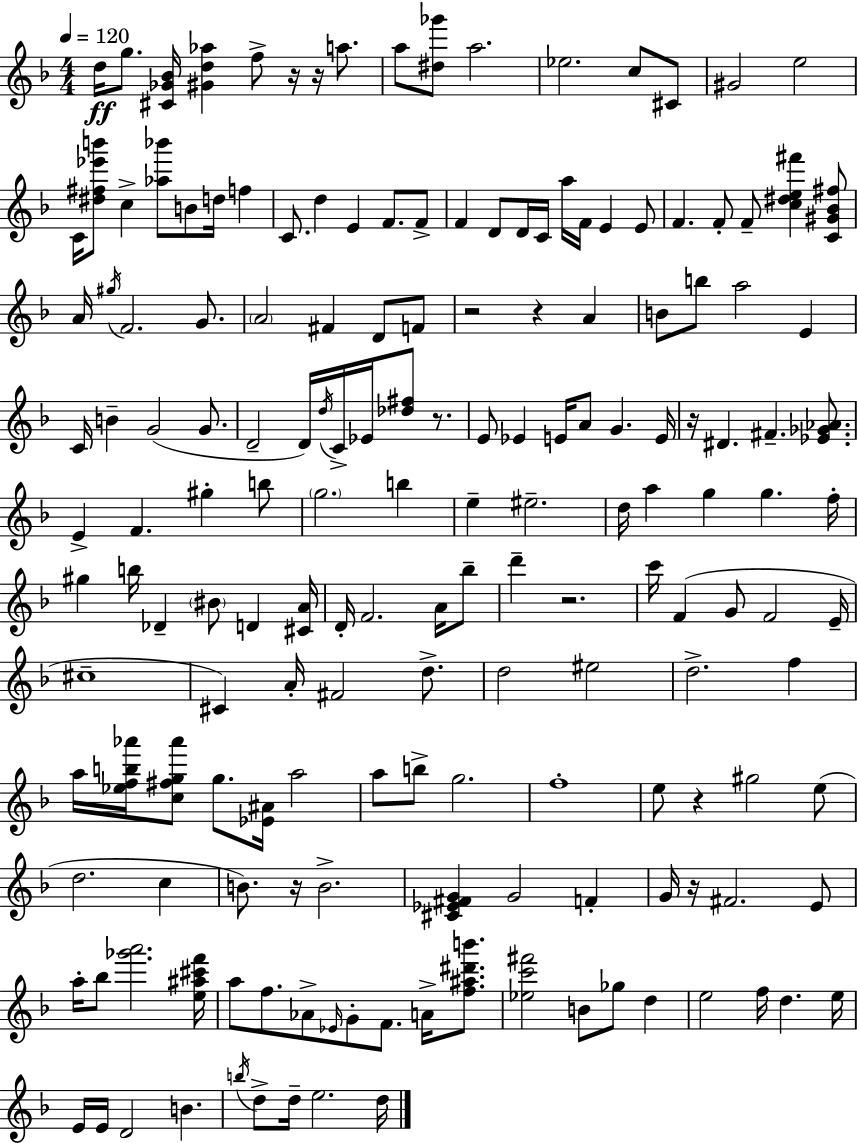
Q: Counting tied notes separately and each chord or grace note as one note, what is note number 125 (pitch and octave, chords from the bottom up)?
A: B4